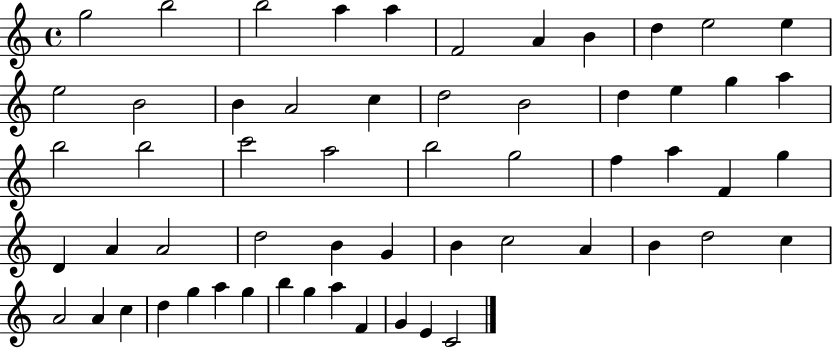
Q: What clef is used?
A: treble